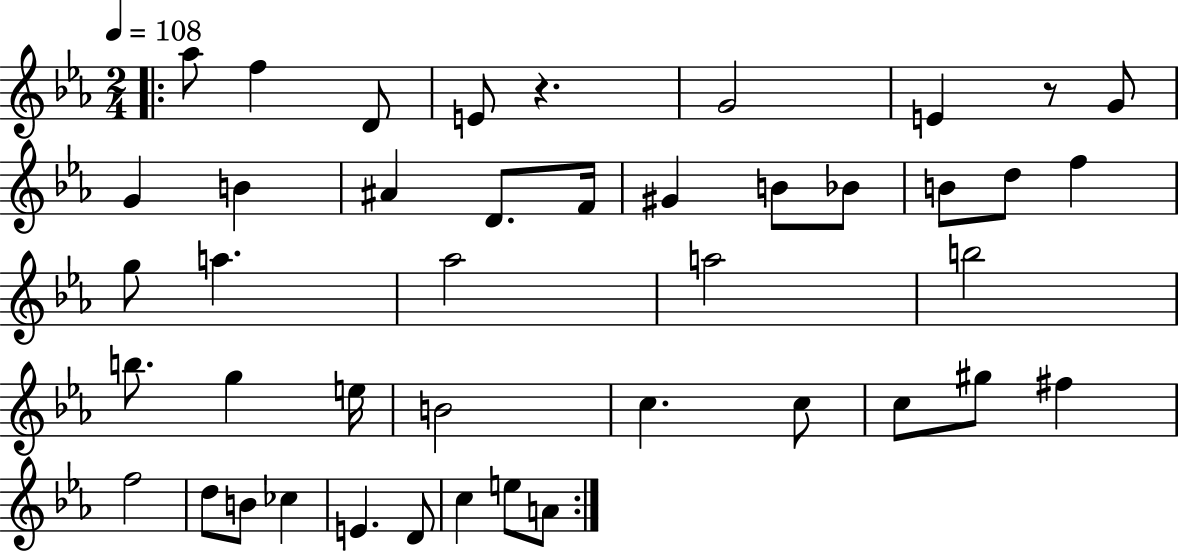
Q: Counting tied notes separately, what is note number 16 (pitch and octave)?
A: B4